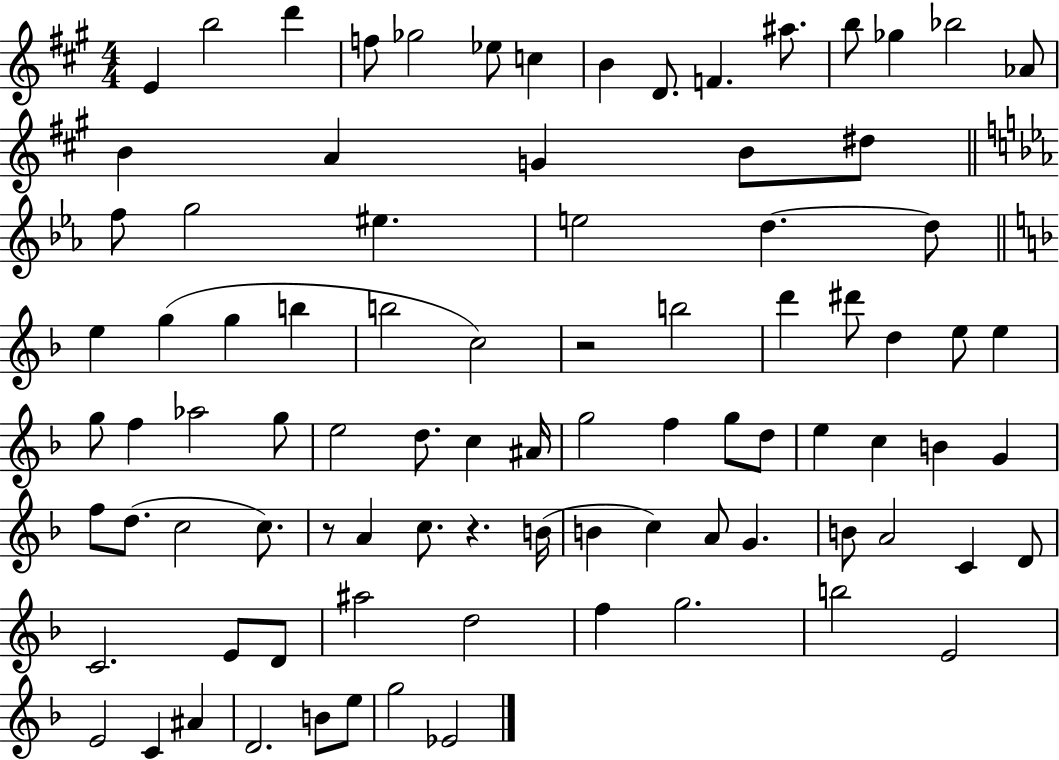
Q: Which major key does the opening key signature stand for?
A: A major